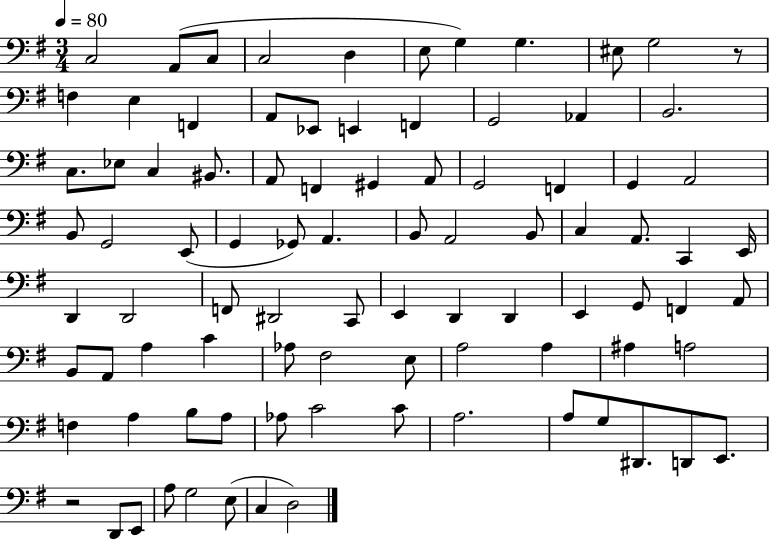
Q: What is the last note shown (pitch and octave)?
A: D3